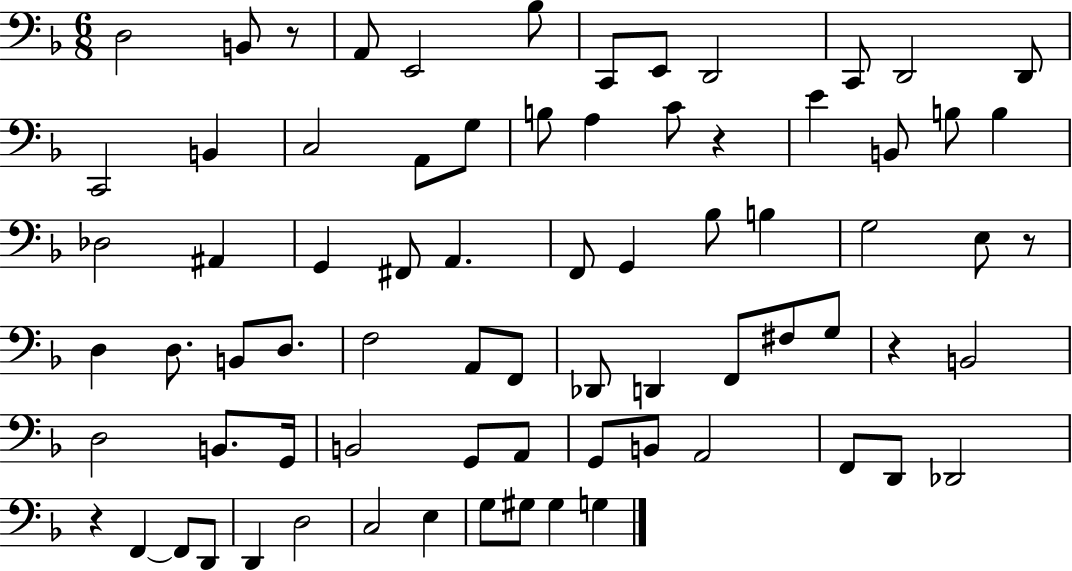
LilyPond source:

{
  \clef bass
  \numericTimeSignature
  \time 6/8
  \key f \major
  d2 b,8 r8 | a,8 e,2 bes8 | c,8 e,8 d,2 | c,8 d,2 d,8 | \break c,2 b,4 | c2 a,8 g8 | b8 a4 c'8 r4 | e'4 b,8 b8 b4 | \break des2 ais,4 | g,4 fis,8 a,4. | f,8 g,4 bes8 b4 | g2 e8 r8 | \break d4 d8. b,8 d8. | f2 a,8 f,8 | des,8 d,4 f,8 fis8 g8 | r4 b,2 | \break d2 b,8. g,16 | b,2 g,8 a,8 | g,8 b,8 a,2 | f,8 d,8 des,2 | \break r4 f,4~ f,8 d,8 | d,4 d2 | c2 e4 | g8 gis8 gis4 g4 | \break \bar "|."
}